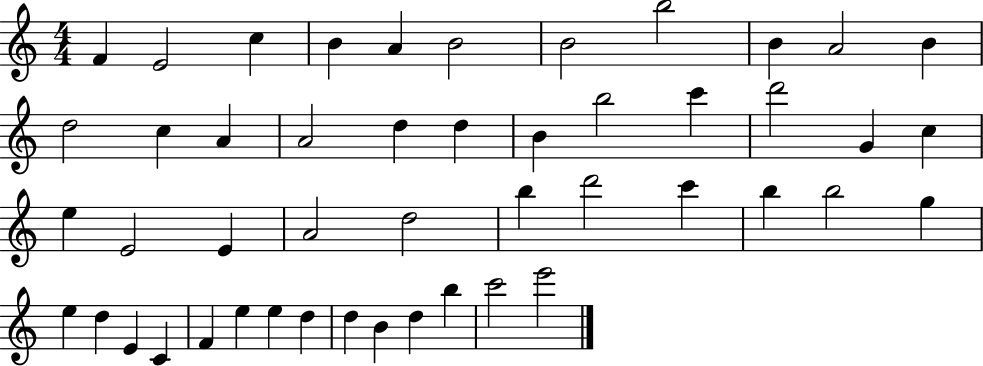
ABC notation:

X:1
T:
M:4/4
L:1/8
K:C
F2 E4 c2 | B2 A2 B4 | B4 b4 | B2 A4 B2 |
d4 c2 A2 | A4 d2 d2 | B2 b4 c'2 | d'4 G2 c2 |
e2 E4 E2 | A4 d4 | b2 d'4 c'2 | b2 b4 g2 |
e2 d2 E2 C2 | F2 e2 e2 d2 | d2 B2 d2 b2 | c'4 e'4 |]